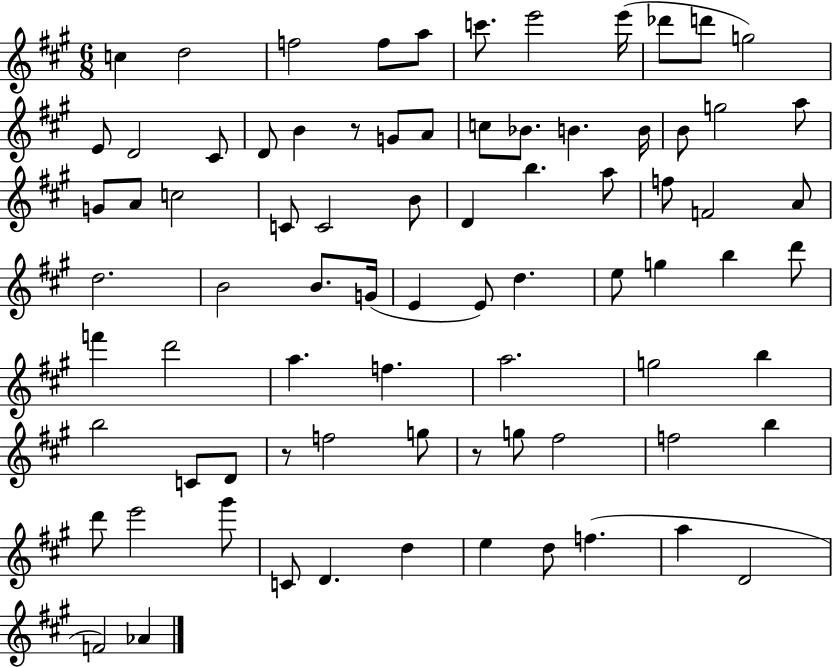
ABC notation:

X:1
T:
M:6/8
L:1/8
K:A
=c2 d4 | =f4 =f a | =c'3/2 e'4 (e'/2 | _d' =d' =g4) |
E D4 C | D B2 z =G A | =c _B3/2 =B3 =B/2 | B =g4 a |
=G A =c4 | =C =C4 B | D2 b3 a | =f =F4 A |
d6 | B4 B3/2 (=G/2 | E2 E) d3 | e =g2 b2 d' |
=f'2 d'4 | a3 =f3 | a6 | =g4 b2 |
b4 =C D | z =f4 =g | z =g f4 | =f4 b2 |
d' e'4 g' | =C D3 d2 | e2 d (=f3 | a2 D4 |
=F4) _A2 |]